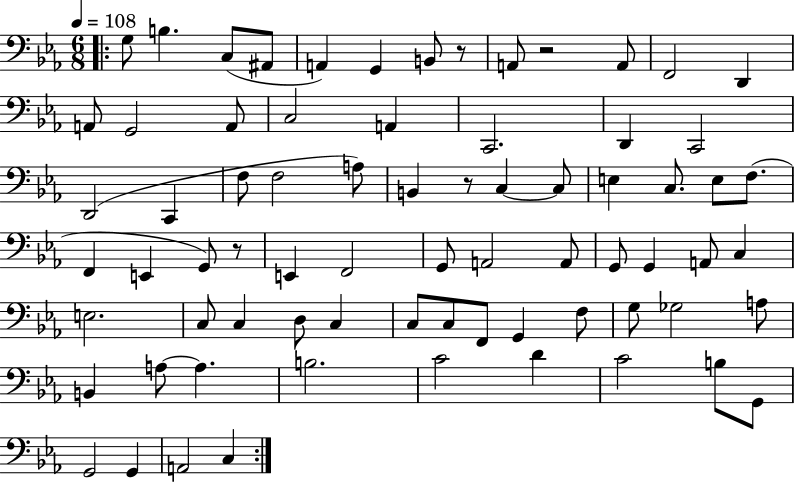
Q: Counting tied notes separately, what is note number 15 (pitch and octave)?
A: C3